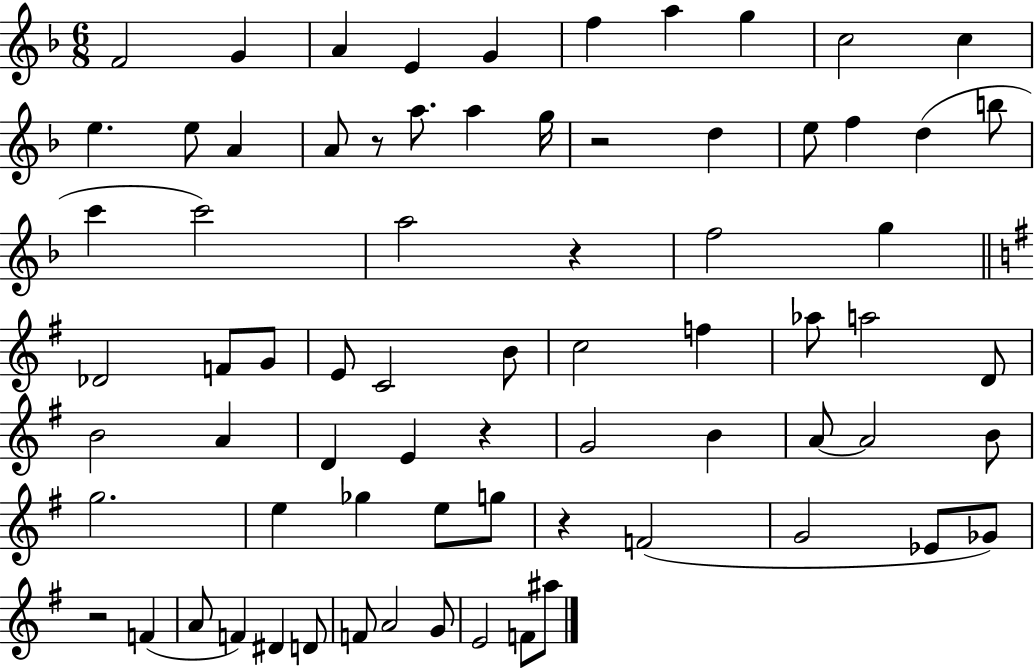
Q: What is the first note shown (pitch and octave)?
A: F4